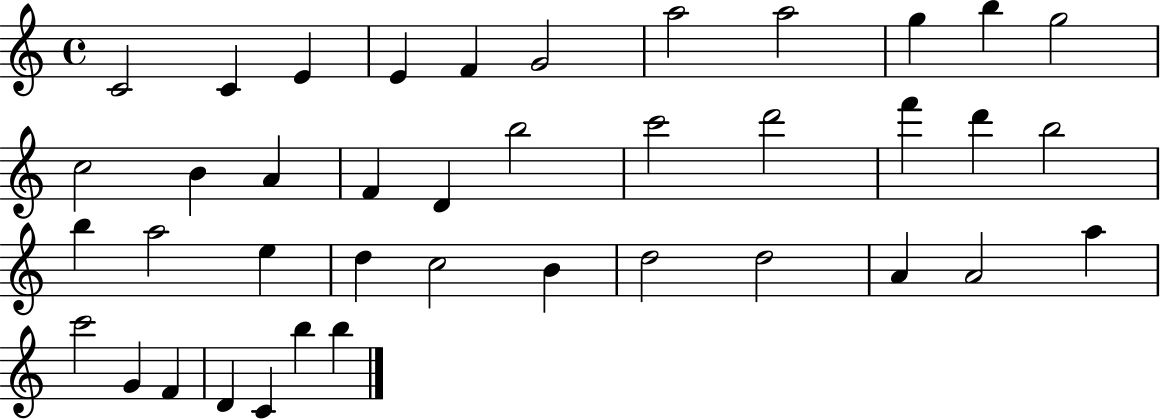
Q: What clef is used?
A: treble